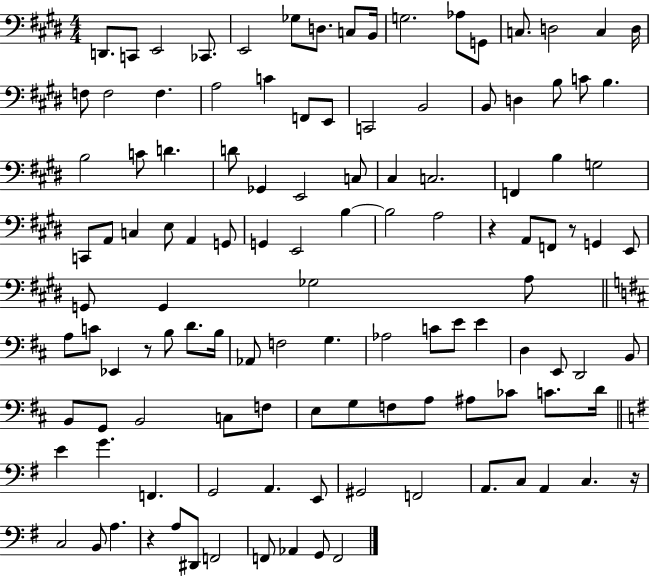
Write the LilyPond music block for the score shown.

{
  \clef bass
  \numericTimeSignature
  \time 4/4
  \key e \major
  d,8. c,8 e,2 ces,8. | e,2 ges8 d8. c8 b,16 | g2. aes8 g,8 | c8. d2 c4 d16 | \break f8 f2 f4. | a2 c'4 f,8 e,8 | c,2 b,2 | b,8 d4 b8 c'8 b4. | \break b2 c'8 d'4. | d'8 ges,4 e,2 c8 | cis4 c2. | f,4 b4 g2 | \break c,8 a,8 c4 e8 a,4 g,8 | g,4 e,2 b4~ | b2 a2 | r4 a,8 f,8 r8 g,4 e,8 | \break g,8 g,4 ges2 a8 | \bar "||" \break \key d \major a8 c'8 ees,4 r8 b8 d'8. b16 | aes,8 f2 g4. | aes2 c'8 e'8 e'4 | d4 e,8 d,2 b,8 | \break b,8 g,8 b,2 c8 f8 | e8 g8 f8 a8 ais8 ces'8 c'8. d'16 | \bar "||" \break \key g \major e'4 g'4. f,4. | g,2 a,4. e,8 | gis,2 f,2 | a,8. c8 a,4 c4. r16 | \break c2 b,8 a4. | r4 a8 dis,8 f,2 | f,8 aes,4 g,8 f,2 | \bar "|."
}